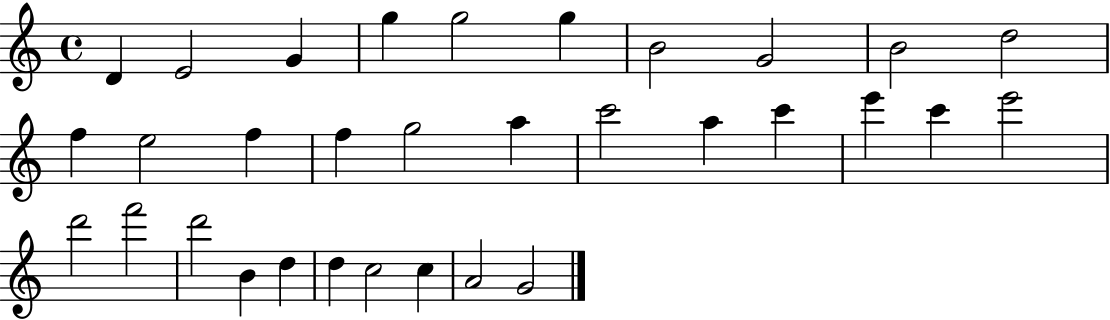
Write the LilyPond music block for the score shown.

{
  \clef treble
  \time 4/4
  \defaultTimeSignature
  \key c \major
  d'4 e'2 g'4 | g''4 g''2 g''4 | b'2 g'2 | b'2 d''2 | \break f''4 e''2 f''4 | f''4 g''2 a''4 | c'''2 a''4 c'''4 | e'''4 c'''4 e'''2 | \break d'''2 f'''2 | d'''2 b'4 d''4 | d''4 c''2 c''4 | a'2 g'2 | \break \bar "|."
}